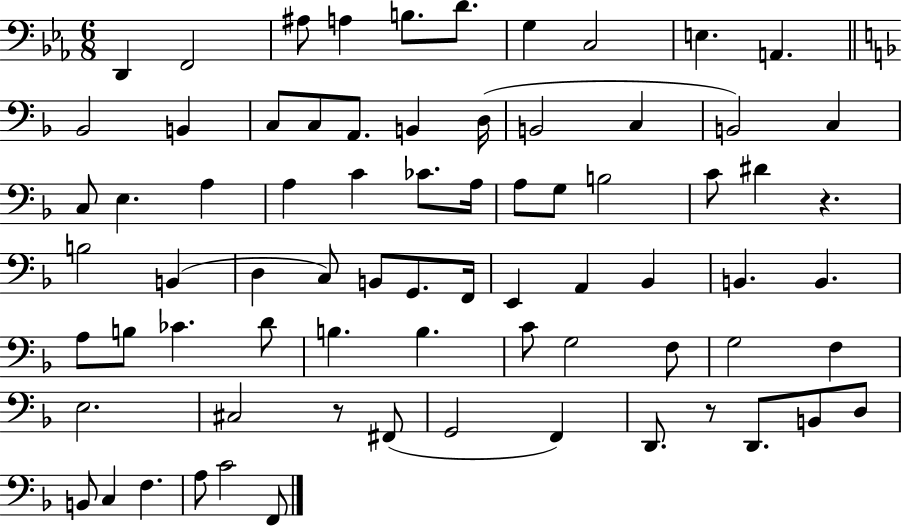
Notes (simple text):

D2/q F2/h A#3/e A3/q B3/e. D4/e. G3/q C3/h E3/q. A2/q. Bb2/h B2/q C3/e C3/e A2/e. B2/q D3/s B2/h C3/q B2/h C3/q C3/e E3/q. A3/q A3/q C4/q Cb4/e. A3/s A3/e G3/e B3/h C4/e D#4/q R/q. B3/h B2/q D3/q C3/e B2/e G2/e. F2/s E2/q A2/q Bb2/q B2/q. B2/q. A3/e B3/e Cb4/q. D4/e B3/q. B3/q. C4/e G3/h F3/e G3/h F3/q E3/h. C#3/h R/e F#2/e G2/h F2/q D2/e. R/e D2/e. B2/e D3/e B2/e C3/q F3/q. A3/e C4/h F2/e